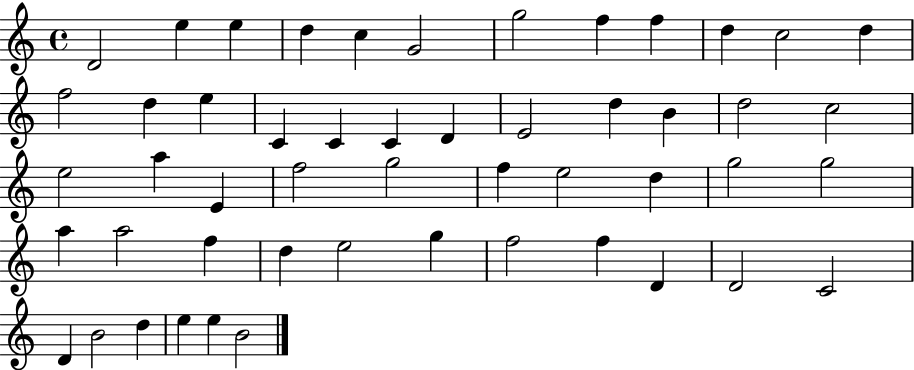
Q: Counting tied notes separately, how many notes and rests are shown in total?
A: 51